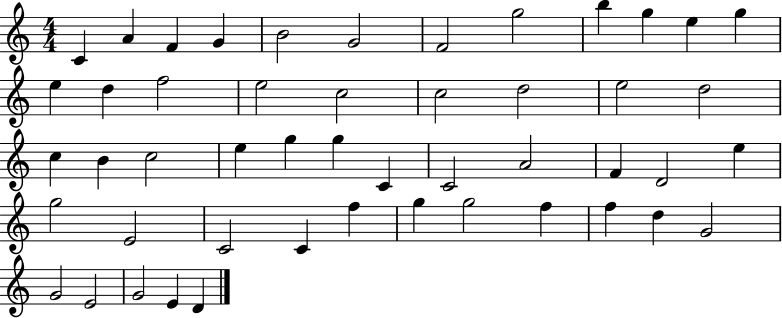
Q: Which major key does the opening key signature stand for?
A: C major